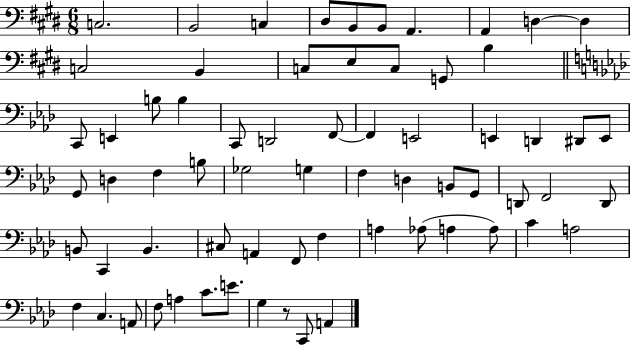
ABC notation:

X:1
T:
M:6/8
L:1/8
K:E clef=bass
=C,6 | B,,4 =C,2 | D, B,, B,, A,,3 | A,,2 =D,2- =D,2 |
=C,4 B,,2 | =C, E, =C, =G,, B,2 ||
K:Fm clef=bass
C,, =E,,2 =B, =B,2 | C,, =D,,4 F,,- | F,,2 =E,,4 | =E,,2 =D,,2 ^D,, =E,, |
G,, =D,2 F,2 =B, | _G,4 =G,2 | F,2 =D,2 =B,, G,, | =D,, F,,4 =D,, |
=B,, C,,2 =B,,3 | ^C, =A,,2 F,, F,2 | =A,2 (_A, =A,2 =A,) | C2 =A,4 |
F,2 C,3 =A,, | F, =A,2 C3/2 =E3/2 | G,2 z C,, =A,,2 |]